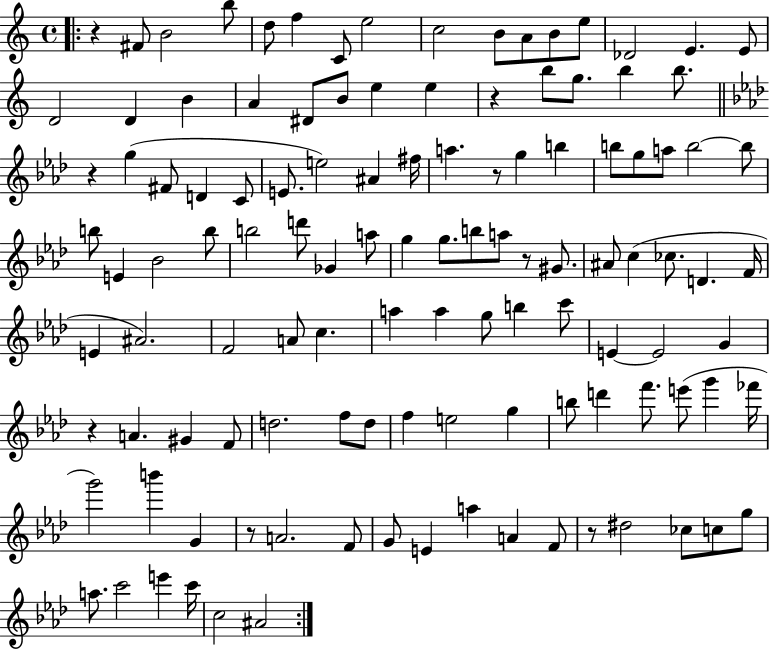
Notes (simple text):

R/q F#4/e B4/h B5/e D5/e F5/q C4/e E5/h C5/h B4/e A4/e B4/e E5/e Db4/h E4/q. E4/e D4/h D4/q B4/q A4/q D#4/e B4/e E5/q E5/q R/q B5/e G5/e. B5/q B5/e. R/q G5/q F#4/e D4/q C4/e E4/e. E5/h A#4/q F#5/s A5/q. R/e G5/q B5/q B5/e G5/e A5/e B5/h B5/e B5/e E4/q Bb4/h B5/e B5/h D6/e Gb4/q A5/e G5/q G5/e. B5/e A5/e R/e G#4/e. A#4/e C5/q Cb5/e. D4/q. F4/s E4/q A#4/h. F4/h A4/e C5/q. A5/q A5/q G5/e B5/q C6/e E4/q E4/h G4/q R/q A4/q. G#4/q F4/e D5/h. F5/e D5/e F5/q E5/h G5/q B5/e D6/q F6/e. E6/e G6/q Fb6/s G6/h B6/q G4/q R/e A4/h. F4/e G4/e E4/q A5/q A4/q F4/e R/e D#5/h Cb5/e C5/e G5/e A5/e. C6/h E6/q C6/s C5/h A#4/h